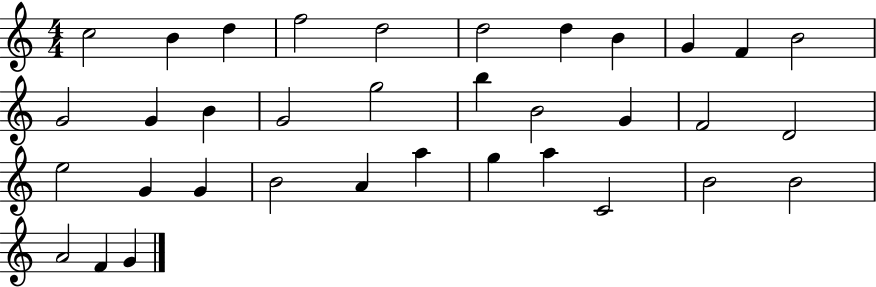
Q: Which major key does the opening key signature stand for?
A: C major